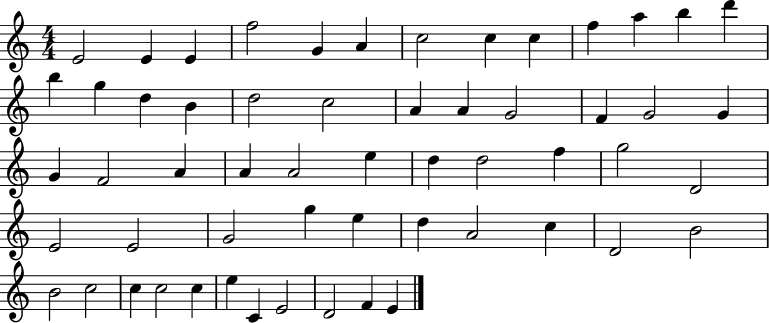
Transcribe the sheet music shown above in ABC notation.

X:1
T:
M:4/4
L:1/8
K:C
E4 E2 E2 | f4 G2 A2 | c4 c2 c2 | f2 a2 b2 d'2 |
b2 g2 d2 B2 | d4 c4 | A2 A2 G4 | F2 G4 G2 |
G2 F4 A2 | A2 A4 e2 | d2 d4 f2 | g4 D4 |
E4 E4 | G4 g2 e2 | d2 A4 c2 | D4 B4 |
B4 c4 | c2 c4 c2 | e2 C2 E4 | D4 F2 E2 |]